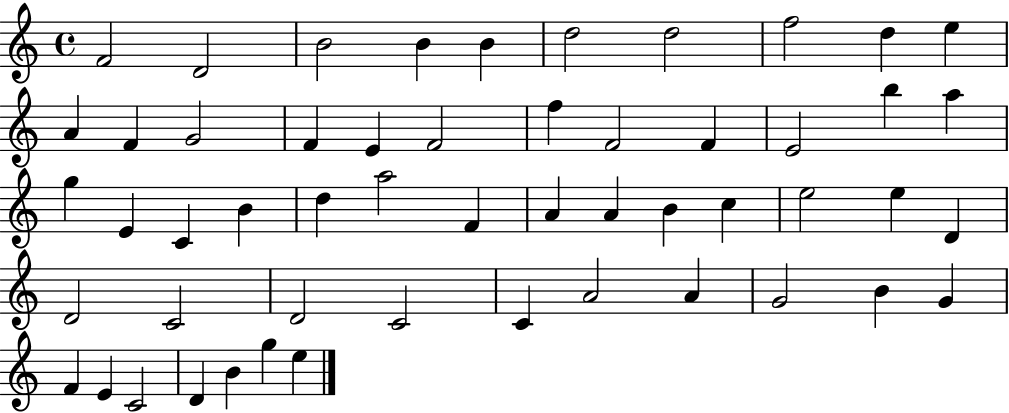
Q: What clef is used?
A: treble